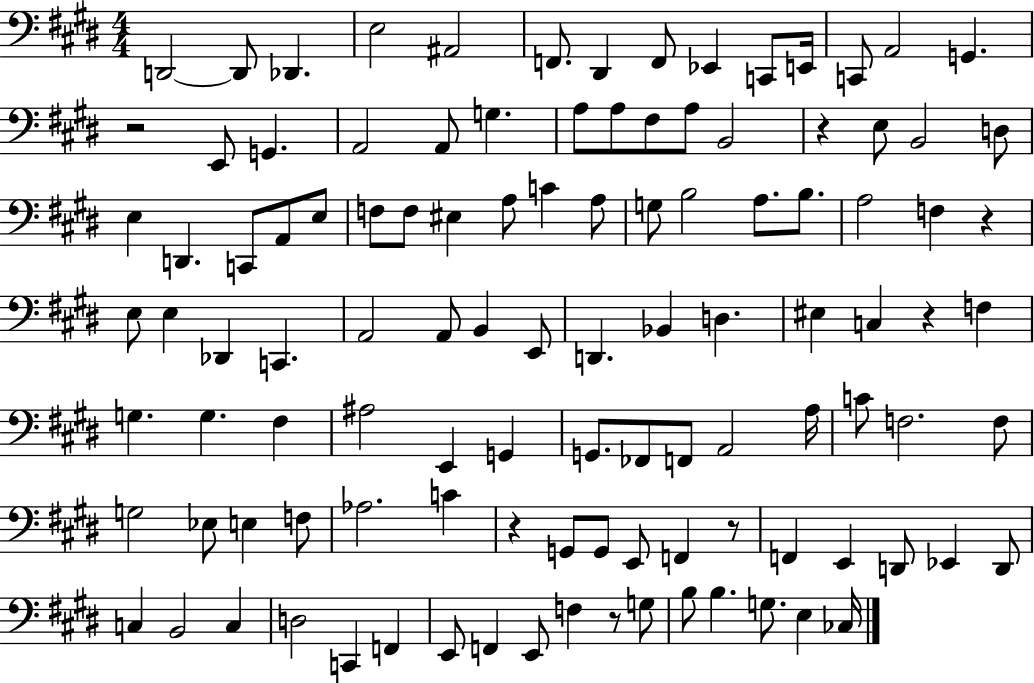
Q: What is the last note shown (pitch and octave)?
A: Cb3